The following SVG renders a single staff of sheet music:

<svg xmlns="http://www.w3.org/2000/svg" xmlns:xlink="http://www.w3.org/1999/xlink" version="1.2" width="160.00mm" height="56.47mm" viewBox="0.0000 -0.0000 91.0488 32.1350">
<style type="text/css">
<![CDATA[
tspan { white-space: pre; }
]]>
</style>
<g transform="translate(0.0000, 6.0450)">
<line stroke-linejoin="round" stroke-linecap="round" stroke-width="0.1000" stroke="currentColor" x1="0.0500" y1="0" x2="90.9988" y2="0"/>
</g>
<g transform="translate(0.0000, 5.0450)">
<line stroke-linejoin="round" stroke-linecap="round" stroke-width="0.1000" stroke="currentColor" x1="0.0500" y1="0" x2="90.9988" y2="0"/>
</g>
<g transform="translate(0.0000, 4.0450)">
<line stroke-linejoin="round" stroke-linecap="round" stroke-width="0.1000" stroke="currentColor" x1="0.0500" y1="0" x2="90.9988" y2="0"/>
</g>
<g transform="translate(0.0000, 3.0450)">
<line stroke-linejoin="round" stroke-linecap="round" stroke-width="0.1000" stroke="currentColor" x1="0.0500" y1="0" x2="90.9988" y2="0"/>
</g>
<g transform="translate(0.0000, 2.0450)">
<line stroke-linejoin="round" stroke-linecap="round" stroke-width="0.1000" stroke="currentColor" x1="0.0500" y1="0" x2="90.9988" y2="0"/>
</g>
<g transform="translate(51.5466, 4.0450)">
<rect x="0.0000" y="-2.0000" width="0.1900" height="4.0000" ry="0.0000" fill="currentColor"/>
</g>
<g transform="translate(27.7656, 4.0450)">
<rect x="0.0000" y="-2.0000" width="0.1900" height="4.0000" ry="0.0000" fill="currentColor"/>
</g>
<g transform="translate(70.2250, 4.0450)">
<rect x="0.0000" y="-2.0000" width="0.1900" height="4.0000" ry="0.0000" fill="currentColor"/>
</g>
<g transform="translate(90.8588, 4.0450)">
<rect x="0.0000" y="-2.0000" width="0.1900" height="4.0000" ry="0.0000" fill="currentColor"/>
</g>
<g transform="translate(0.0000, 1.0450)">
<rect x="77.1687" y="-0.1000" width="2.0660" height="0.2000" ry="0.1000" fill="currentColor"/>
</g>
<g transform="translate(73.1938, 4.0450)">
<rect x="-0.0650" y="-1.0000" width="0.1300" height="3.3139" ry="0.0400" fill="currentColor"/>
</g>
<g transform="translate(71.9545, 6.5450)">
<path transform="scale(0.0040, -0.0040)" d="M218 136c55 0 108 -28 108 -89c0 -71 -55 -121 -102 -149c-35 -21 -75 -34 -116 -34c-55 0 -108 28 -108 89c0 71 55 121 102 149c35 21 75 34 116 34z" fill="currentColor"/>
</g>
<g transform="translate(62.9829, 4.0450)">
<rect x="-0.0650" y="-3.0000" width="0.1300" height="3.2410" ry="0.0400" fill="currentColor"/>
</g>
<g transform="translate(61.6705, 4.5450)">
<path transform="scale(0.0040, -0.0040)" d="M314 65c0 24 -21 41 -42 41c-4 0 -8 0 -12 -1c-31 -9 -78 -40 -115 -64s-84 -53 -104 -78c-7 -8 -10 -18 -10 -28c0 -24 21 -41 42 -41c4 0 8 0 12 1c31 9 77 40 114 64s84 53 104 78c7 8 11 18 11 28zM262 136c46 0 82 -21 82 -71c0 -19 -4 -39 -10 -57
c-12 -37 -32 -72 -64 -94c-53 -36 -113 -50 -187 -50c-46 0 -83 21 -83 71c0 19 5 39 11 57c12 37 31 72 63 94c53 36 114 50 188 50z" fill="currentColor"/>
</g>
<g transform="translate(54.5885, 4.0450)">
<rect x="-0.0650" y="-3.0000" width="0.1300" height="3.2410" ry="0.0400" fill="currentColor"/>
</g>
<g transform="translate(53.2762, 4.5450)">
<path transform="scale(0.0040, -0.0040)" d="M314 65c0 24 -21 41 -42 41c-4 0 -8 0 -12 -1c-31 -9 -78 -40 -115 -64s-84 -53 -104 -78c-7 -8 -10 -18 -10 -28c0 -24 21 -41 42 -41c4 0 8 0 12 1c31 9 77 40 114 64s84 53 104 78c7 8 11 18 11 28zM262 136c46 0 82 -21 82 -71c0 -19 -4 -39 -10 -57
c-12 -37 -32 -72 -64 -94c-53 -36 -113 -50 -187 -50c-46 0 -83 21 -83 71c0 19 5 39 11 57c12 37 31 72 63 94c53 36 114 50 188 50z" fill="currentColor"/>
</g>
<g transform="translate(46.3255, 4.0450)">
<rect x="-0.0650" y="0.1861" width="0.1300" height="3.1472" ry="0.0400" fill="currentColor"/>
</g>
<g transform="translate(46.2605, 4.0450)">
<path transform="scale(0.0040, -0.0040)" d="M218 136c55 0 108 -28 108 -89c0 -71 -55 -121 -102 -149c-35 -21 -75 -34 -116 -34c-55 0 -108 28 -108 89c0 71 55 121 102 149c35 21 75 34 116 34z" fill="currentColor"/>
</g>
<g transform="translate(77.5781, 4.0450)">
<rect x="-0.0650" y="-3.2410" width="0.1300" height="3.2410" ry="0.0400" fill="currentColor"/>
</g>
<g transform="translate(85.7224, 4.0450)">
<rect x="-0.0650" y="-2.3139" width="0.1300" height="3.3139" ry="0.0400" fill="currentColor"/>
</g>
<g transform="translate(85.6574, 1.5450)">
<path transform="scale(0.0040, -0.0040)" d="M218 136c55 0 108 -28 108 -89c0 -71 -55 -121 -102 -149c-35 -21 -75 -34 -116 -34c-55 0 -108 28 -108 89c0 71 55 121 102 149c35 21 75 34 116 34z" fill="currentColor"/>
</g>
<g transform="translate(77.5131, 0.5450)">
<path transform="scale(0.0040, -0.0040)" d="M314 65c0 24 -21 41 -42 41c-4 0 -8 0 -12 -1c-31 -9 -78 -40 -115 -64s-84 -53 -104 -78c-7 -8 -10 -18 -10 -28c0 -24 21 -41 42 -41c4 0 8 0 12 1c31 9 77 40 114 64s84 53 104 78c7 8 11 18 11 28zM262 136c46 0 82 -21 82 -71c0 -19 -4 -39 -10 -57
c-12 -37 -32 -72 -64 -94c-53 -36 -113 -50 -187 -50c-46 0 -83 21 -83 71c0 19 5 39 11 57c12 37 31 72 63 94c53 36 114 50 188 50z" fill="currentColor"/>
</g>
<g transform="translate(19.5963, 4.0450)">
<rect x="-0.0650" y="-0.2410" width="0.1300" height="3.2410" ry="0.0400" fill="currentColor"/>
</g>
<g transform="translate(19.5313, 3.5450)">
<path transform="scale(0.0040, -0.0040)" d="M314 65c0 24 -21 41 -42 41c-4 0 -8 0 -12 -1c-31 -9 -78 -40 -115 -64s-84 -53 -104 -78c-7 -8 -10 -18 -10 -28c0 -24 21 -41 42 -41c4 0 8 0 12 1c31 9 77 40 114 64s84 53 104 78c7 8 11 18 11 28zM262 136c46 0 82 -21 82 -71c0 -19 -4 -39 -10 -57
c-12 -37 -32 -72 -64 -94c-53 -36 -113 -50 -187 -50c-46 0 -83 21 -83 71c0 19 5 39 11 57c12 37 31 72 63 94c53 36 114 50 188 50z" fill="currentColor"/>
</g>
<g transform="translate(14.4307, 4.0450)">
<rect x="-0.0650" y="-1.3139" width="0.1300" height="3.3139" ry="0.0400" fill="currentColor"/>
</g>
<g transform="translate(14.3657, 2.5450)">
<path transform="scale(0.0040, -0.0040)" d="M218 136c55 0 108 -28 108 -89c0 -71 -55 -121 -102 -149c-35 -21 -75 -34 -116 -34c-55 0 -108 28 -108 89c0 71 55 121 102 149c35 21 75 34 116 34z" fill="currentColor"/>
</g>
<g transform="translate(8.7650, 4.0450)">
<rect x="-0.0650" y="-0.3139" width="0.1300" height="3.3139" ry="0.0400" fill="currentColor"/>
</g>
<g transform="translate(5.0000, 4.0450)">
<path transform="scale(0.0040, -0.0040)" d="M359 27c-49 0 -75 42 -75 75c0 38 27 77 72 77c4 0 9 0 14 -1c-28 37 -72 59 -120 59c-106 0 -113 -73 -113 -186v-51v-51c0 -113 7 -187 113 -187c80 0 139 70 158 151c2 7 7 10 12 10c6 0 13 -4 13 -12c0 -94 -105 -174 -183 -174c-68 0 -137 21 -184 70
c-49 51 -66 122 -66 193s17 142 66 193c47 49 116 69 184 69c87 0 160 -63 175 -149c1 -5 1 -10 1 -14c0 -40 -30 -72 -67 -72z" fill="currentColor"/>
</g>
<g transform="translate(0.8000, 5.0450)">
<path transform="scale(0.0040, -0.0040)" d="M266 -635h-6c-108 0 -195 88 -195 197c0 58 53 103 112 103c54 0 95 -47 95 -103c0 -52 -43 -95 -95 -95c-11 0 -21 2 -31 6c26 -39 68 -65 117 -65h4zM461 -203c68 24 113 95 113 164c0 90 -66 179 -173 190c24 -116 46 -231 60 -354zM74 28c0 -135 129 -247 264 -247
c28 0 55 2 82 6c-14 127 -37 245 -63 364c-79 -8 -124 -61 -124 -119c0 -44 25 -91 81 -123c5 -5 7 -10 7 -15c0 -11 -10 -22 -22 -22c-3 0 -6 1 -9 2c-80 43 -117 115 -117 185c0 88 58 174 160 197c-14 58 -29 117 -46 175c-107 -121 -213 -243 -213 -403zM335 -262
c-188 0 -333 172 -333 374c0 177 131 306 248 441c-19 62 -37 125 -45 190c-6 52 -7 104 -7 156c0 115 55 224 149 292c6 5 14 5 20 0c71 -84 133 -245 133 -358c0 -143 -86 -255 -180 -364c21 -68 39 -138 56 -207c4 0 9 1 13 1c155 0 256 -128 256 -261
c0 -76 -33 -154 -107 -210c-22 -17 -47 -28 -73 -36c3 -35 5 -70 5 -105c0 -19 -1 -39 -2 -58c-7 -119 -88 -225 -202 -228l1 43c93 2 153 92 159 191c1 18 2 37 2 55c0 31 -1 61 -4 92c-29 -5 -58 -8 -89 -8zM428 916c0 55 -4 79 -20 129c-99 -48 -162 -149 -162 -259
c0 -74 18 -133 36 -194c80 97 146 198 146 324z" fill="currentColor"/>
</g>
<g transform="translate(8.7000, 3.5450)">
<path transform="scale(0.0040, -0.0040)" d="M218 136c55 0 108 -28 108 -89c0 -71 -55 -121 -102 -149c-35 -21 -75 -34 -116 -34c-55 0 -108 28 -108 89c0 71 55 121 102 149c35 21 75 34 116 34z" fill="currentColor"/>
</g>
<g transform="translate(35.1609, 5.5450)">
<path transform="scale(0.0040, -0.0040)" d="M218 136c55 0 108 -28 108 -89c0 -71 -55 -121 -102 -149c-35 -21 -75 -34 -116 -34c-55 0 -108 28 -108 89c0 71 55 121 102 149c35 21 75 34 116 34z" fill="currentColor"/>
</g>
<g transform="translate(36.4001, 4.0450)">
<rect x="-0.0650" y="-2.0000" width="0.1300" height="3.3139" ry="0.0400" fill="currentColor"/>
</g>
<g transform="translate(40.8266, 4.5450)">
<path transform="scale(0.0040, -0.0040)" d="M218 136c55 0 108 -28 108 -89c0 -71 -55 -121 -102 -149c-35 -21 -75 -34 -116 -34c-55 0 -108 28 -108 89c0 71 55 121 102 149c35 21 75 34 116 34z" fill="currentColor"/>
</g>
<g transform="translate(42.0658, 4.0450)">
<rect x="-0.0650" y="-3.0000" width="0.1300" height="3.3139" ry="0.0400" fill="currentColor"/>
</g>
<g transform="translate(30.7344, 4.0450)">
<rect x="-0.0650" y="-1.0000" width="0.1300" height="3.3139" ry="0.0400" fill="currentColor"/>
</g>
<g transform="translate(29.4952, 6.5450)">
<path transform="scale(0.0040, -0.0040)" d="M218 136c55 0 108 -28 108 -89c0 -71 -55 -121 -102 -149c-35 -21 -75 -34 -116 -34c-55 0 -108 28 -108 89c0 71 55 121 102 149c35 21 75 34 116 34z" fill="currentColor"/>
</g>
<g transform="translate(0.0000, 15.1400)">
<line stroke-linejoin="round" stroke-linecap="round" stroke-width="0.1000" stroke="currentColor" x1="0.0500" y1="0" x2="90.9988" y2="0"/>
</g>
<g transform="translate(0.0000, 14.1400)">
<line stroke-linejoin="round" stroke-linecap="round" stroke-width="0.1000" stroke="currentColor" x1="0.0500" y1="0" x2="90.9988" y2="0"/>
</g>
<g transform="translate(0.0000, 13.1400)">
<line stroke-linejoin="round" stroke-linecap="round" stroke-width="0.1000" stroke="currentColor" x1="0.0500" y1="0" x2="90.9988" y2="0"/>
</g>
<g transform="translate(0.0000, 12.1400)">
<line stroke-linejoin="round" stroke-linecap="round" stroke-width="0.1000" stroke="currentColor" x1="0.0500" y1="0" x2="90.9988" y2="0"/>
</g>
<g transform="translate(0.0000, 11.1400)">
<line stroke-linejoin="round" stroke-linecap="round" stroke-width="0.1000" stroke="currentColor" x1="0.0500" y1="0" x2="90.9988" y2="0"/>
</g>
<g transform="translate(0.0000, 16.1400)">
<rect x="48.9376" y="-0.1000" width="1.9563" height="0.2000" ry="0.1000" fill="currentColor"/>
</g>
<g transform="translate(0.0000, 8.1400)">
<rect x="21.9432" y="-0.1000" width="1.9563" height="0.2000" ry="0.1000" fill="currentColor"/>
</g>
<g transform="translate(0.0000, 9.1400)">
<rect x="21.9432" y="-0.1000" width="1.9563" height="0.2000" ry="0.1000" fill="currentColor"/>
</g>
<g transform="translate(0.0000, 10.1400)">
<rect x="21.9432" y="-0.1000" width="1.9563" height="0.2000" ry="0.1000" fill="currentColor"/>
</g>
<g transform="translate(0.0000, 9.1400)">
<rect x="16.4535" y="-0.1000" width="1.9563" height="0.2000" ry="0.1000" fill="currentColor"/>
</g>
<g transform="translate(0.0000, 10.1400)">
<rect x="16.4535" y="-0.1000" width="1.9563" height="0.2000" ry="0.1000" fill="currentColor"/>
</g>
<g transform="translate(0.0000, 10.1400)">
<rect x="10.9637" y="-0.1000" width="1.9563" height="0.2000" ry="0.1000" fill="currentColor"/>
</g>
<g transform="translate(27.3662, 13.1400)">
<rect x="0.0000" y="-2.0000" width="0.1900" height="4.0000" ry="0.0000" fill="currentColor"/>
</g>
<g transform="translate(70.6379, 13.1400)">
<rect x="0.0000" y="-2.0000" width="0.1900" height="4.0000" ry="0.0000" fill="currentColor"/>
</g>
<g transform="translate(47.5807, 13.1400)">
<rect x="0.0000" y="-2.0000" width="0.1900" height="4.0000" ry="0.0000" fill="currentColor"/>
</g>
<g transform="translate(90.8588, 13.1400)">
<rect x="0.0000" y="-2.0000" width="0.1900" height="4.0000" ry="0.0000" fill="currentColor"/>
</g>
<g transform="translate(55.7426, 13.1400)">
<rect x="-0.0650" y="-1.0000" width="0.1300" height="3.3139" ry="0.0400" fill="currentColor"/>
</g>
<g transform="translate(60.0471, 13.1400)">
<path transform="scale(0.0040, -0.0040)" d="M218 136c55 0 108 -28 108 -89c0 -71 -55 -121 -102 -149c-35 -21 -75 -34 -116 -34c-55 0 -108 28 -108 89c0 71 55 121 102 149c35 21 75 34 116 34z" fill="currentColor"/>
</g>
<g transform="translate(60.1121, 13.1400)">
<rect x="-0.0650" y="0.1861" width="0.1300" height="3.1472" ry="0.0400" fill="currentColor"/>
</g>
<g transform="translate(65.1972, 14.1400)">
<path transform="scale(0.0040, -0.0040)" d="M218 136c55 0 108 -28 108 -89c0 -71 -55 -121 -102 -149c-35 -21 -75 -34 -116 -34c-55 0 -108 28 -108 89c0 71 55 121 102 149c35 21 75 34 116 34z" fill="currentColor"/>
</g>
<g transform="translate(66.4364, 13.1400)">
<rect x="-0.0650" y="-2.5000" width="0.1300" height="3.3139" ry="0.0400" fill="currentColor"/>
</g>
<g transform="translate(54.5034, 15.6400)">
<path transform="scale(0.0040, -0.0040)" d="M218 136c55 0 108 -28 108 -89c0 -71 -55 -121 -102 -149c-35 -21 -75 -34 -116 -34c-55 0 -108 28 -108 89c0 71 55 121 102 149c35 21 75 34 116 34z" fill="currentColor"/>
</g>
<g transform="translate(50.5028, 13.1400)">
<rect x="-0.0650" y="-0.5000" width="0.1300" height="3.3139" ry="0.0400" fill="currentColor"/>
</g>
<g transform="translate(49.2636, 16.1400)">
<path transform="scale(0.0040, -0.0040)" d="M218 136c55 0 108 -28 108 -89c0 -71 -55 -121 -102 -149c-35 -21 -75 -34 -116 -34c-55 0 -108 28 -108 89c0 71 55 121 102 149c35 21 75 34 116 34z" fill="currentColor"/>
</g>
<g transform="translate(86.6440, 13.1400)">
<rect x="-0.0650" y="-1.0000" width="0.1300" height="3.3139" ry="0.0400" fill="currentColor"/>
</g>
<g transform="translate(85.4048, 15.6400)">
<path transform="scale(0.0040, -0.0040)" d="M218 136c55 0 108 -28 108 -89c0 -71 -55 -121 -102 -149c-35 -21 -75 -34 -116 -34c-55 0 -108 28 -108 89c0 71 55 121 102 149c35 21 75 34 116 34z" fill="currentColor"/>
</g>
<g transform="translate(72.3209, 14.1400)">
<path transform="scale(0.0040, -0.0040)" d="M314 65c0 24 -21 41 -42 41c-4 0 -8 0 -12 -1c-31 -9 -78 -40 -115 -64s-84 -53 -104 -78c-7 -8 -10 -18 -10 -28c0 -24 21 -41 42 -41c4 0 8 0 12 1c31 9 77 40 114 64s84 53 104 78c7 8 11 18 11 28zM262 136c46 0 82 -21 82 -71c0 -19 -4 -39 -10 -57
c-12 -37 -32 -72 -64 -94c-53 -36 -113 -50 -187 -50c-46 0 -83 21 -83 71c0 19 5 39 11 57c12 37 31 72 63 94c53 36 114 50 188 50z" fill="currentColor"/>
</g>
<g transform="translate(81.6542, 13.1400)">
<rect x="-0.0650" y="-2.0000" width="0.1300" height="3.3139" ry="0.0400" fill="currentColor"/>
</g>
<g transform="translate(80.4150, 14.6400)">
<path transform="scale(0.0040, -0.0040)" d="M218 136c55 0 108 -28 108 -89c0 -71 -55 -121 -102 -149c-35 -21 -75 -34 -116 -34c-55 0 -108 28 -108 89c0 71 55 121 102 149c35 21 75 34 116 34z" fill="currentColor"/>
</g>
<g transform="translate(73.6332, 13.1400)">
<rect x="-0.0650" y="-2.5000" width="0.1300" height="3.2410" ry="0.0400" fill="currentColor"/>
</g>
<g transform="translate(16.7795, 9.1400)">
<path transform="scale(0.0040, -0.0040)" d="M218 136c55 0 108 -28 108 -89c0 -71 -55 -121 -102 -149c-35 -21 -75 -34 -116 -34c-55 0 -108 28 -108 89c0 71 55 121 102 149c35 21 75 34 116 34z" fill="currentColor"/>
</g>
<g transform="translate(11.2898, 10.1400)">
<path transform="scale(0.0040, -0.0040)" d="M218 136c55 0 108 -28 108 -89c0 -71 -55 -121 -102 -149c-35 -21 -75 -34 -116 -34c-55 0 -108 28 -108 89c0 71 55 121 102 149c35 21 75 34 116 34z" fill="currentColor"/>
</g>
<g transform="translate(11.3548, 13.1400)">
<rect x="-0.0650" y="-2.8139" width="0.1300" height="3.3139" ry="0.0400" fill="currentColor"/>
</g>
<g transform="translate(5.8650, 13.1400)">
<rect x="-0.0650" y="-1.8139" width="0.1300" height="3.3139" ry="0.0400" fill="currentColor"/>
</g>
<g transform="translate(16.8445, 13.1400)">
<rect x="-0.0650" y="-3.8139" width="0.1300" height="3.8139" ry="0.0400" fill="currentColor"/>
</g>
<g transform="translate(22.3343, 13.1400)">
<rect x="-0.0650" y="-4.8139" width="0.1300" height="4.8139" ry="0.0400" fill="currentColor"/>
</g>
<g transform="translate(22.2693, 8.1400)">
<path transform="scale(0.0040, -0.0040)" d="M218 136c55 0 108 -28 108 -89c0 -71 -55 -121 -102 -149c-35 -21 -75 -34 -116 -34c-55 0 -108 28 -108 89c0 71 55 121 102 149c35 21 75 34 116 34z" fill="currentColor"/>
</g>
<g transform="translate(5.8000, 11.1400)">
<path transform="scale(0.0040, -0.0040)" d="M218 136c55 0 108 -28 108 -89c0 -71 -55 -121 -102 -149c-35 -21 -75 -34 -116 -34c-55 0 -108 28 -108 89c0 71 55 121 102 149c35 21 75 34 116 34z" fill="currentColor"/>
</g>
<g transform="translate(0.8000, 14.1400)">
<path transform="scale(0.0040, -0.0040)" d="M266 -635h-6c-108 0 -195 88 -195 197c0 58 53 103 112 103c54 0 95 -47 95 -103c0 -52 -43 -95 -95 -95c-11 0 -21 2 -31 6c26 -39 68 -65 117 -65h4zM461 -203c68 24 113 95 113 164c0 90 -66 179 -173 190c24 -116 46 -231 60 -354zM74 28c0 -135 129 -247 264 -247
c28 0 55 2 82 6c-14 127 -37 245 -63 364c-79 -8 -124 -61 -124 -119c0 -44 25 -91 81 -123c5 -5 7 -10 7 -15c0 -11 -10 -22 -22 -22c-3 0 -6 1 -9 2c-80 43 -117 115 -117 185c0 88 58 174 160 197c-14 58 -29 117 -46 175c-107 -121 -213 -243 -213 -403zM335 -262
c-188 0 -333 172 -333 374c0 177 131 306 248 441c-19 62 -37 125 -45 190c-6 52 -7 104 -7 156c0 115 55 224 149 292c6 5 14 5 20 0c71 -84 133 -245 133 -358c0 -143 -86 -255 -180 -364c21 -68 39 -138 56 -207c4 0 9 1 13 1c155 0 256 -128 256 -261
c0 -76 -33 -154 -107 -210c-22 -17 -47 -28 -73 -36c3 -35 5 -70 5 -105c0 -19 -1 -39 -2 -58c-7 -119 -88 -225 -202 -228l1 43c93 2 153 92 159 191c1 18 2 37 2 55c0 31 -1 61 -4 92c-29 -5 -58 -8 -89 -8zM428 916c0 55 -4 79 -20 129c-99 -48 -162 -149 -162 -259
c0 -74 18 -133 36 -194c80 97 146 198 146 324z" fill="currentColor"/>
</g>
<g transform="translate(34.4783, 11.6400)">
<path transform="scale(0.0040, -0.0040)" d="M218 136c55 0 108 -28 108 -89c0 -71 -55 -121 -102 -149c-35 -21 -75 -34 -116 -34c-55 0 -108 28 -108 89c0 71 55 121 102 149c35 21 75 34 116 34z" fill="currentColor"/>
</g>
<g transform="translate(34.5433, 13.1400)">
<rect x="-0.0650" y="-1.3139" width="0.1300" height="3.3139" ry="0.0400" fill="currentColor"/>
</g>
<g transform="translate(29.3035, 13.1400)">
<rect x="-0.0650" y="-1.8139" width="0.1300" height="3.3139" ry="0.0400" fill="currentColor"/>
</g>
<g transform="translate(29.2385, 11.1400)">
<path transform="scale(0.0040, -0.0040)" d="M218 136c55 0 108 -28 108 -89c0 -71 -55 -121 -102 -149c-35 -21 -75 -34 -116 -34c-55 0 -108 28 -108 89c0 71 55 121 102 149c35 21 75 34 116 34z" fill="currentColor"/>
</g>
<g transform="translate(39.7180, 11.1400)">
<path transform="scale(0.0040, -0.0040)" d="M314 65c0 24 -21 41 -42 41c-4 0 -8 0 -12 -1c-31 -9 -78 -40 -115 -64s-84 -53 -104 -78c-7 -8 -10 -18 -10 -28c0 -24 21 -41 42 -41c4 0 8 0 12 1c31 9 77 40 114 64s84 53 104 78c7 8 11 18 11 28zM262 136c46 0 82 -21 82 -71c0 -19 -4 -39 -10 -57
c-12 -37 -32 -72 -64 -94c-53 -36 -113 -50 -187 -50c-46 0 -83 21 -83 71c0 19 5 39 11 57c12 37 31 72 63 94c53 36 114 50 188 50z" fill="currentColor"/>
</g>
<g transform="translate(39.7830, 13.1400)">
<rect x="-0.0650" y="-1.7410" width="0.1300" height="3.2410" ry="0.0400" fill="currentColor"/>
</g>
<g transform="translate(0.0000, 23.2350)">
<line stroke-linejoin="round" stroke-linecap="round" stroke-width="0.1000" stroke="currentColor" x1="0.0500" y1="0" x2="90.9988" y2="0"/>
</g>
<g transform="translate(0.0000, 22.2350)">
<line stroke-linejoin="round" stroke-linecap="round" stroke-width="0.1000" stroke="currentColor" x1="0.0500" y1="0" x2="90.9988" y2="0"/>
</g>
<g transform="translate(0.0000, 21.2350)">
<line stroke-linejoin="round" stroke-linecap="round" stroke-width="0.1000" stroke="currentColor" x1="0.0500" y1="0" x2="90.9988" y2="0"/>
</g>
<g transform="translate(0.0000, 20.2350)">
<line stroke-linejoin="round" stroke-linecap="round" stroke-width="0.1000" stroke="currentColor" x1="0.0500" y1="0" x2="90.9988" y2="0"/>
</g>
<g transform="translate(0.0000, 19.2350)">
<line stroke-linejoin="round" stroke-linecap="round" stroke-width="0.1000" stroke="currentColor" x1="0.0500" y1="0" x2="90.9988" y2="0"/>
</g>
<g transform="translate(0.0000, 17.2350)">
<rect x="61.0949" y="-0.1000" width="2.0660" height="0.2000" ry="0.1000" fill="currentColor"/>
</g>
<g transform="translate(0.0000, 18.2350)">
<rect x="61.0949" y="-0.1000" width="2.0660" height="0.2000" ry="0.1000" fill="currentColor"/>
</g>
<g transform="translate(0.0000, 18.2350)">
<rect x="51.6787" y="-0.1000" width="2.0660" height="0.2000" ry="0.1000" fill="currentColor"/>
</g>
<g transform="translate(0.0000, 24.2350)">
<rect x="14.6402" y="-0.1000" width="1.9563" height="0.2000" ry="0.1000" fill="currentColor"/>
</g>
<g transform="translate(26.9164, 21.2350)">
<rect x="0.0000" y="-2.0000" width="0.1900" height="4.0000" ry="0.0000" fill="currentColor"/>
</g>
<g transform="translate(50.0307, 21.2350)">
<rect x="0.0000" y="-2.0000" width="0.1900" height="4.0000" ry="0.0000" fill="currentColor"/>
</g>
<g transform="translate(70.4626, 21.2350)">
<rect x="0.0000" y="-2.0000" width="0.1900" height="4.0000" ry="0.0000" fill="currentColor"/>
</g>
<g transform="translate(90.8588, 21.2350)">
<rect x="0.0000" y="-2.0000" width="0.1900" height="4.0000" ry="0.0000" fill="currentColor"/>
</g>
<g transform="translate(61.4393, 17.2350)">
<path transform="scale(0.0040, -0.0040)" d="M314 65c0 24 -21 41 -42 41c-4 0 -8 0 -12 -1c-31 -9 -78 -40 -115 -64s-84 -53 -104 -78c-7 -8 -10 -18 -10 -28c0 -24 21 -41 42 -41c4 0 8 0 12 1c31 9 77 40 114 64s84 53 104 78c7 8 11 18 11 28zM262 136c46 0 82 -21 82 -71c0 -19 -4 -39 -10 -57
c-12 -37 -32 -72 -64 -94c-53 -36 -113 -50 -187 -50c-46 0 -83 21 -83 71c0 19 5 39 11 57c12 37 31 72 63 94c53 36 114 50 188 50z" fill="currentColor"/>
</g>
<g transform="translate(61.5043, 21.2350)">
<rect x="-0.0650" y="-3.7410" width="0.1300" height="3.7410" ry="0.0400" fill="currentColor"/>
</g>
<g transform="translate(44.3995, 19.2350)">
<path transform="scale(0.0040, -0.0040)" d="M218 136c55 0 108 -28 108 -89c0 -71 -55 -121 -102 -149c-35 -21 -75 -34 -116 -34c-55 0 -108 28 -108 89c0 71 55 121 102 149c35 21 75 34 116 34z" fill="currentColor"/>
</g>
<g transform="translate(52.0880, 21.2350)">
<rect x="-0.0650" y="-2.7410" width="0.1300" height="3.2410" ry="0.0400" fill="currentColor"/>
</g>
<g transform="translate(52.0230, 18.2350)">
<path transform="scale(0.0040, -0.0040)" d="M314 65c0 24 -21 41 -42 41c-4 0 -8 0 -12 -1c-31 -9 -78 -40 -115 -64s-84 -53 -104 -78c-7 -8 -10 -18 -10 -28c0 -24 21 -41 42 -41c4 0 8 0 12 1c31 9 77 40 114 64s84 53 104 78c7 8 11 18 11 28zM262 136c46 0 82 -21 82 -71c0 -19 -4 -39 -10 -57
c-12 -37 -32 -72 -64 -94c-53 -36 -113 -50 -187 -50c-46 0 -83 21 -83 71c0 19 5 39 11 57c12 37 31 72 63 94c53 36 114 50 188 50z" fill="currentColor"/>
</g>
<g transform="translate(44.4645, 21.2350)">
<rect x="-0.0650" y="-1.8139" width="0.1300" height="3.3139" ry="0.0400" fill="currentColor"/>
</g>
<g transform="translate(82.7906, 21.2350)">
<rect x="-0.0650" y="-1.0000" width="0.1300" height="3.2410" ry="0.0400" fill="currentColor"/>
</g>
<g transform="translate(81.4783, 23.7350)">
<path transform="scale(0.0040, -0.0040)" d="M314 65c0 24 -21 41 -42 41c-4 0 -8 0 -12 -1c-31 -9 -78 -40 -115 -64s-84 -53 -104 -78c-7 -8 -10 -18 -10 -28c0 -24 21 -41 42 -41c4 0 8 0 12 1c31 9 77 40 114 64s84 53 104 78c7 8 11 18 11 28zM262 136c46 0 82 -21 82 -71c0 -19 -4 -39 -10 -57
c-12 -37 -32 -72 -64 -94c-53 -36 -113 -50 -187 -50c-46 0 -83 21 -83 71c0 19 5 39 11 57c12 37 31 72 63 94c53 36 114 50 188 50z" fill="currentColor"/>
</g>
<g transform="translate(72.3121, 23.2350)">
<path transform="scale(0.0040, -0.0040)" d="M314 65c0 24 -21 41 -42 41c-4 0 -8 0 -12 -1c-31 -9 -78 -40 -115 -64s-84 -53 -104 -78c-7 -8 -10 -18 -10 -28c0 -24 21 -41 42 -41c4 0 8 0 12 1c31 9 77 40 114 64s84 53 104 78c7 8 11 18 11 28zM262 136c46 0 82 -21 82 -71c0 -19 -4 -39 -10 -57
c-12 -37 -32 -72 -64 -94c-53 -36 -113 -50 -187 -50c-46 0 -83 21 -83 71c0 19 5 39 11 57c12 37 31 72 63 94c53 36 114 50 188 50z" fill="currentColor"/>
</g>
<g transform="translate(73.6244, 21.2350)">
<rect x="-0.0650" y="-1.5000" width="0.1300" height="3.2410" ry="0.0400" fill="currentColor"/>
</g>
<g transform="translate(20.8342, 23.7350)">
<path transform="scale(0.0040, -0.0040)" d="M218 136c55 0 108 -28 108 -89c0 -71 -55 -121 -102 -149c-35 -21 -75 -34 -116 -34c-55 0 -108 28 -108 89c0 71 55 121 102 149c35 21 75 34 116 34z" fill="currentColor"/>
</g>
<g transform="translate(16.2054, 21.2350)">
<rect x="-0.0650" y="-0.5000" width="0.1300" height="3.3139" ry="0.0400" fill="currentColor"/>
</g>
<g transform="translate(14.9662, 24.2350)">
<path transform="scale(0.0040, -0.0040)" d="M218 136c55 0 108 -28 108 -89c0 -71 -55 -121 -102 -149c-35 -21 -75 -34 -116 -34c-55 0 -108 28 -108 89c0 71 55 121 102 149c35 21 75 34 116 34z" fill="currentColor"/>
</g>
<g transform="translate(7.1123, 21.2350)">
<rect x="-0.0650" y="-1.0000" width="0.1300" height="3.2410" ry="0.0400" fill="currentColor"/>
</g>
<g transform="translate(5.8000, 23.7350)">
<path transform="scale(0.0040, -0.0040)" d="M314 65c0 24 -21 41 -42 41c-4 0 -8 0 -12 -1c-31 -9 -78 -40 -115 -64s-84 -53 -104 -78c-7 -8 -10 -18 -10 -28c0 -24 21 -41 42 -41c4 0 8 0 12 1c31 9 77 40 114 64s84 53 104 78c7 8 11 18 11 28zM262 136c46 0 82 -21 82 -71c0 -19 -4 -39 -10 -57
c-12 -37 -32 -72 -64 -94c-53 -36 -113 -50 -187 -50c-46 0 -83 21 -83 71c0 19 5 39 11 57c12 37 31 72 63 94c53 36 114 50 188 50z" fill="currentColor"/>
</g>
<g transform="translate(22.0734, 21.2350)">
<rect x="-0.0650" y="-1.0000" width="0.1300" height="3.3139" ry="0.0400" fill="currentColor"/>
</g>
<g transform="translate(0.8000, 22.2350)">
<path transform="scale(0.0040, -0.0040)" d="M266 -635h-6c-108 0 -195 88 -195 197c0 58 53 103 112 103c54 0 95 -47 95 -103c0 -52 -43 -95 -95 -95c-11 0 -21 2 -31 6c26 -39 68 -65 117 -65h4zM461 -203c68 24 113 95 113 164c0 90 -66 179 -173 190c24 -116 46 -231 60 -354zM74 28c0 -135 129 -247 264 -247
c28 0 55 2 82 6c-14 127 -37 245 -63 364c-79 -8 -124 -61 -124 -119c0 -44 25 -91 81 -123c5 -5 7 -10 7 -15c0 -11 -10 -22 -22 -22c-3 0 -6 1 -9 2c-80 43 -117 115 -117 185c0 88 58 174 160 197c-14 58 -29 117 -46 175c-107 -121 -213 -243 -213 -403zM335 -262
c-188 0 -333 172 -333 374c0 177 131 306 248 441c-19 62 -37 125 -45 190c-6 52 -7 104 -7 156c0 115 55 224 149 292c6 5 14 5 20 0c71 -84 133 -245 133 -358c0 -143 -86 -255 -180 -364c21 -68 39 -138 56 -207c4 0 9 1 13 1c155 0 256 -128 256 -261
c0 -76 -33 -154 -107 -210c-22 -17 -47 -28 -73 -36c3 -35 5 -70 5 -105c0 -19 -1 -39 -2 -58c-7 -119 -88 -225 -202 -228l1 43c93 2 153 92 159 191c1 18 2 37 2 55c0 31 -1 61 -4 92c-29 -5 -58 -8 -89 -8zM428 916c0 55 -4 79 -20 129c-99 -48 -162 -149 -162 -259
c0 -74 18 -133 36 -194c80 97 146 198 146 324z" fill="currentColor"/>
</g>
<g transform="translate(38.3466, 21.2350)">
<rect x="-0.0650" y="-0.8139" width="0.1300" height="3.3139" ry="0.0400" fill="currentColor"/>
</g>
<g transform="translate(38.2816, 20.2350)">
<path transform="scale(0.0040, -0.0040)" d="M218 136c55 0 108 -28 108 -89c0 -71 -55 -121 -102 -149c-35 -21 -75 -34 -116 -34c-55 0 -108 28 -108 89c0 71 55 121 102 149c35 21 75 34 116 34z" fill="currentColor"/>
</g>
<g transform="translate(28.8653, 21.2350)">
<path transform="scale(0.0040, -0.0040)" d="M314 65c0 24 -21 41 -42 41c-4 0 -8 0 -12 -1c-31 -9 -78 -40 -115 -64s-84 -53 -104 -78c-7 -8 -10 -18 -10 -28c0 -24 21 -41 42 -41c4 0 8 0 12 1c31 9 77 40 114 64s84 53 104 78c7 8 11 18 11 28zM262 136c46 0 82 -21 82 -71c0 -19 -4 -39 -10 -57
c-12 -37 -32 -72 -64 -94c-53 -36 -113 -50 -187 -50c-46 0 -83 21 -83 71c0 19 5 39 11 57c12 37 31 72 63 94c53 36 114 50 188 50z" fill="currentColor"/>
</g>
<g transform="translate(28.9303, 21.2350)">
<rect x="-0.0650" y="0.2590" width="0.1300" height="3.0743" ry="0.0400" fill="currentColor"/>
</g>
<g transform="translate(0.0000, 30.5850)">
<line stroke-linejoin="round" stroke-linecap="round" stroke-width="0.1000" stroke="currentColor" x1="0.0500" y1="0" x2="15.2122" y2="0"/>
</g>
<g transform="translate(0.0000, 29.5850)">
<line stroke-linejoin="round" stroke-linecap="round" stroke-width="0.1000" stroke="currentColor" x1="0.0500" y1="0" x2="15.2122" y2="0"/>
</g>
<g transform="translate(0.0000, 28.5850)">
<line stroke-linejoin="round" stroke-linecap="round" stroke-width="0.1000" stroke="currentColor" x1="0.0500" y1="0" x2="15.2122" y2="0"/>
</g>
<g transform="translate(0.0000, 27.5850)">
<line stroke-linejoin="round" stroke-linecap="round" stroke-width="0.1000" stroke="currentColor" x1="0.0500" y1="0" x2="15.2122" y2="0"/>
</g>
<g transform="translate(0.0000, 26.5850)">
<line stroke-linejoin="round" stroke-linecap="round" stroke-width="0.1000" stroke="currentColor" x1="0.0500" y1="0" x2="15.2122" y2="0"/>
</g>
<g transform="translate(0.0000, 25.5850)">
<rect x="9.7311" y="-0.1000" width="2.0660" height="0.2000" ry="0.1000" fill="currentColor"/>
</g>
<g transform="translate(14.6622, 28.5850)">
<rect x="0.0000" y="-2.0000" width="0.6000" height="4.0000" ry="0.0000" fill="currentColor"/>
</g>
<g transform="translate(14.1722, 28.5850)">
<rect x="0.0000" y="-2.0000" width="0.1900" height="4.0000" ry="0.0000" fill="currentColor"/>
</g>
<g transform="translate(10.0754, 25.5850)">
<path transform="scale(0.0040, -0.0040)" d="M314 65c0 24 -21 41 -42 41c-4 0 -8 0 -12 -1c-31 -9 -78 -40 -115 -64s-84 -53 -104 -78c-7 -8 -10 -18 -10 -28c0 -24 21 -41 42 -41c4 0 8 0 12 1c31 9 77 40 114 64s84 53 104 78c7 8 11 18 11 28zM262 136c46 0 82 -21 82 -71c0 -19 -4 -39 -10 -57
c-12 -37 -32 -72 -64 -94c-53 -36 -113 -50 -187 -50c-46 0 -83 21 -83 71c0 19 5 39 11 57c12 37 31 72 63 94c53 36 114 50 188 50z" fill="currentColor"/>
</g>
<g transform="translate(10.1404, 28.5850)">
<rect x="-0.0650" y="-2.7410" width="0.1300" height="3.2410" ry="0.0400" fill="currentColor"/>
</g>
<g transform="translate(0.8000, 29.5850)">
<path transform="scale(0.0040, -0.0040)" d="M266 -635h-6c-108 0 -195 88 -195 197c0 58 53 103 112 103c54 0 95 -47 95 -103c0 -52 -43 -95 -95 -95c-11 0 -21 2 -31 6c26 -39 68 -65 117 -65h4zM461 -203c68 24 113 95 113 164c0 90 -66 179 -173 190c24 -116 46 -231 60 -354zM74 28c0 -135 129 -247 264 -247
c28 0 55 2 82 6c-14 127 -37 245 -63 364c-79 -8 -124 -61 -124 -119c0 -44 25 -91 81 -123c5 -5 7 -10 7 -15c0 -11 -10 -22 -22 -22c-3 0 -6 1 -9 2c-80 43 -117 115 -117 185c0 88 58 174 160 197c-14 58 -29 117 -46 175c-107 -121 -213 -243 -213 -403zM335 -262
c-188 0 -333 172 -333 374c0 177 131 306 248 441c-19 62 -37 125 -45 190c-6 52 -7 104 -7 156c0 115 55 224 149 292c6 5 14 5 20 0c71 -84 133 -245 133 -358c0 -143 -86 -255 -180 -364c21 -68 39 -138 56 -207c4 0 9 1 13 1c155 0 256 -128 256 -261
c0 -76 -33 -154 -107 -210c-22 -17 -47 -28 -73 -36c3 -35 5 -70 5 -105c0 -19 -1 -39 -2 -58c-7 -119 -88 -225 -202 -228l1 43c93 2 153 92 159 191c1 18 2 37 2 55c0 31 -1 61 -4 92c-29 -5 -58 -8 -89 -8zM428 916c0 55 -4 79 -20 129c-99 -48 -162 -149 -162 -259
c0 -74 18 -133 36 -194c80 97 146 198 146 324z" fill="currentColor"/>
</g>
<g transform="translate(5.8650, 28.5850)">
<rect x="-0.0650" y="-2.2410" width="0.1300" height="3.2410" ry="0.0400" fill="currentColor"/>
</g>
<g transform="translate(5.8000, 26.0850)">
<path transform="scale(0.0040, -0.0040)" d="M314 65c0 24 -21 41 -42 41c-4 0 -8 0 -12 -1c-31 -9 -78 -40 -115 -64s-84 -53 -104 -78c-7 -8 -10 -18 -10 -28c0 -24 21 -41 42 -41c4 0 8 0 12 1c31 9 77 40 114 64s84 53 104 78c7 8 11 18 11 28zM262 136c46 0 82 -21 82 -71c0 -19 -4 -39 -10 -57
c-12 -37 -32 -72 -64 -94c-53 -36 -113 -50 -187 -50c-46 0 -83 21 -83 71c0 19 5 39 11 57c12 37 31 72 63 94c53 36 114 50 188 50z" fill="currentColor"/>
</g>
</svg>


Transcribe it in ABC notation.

X:1
T:
M:C
L:1/8
K:C
c2 e2 c4 | D2 F2 A2 B2 | A4 A4 | D2 b4 g2 |
f2 a2 c'2 e'2 | f2 e2 f4 | C2 D2 B2 G2 | G4 F2 D2 |
D4 C2 D2 | B4 d2 f2 | a4 c'4 | E4 D4 |
g4 a4 |]